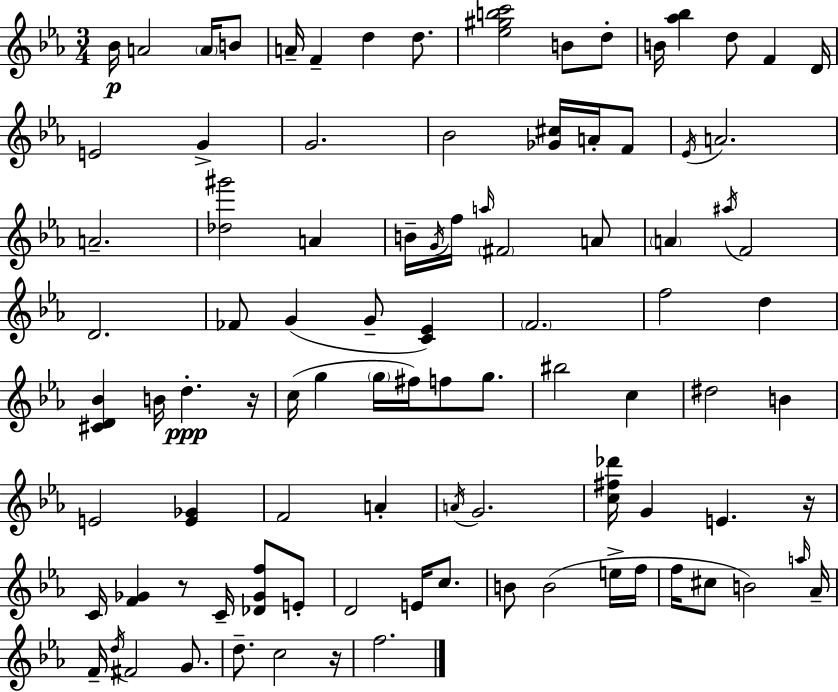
Bb4/s A4/h A4/s B4/e A4/s F4/q D5/q D5/e. [Eb5,G#5,B5,C6]/h B4/e D5/e B4/s [Ab5,Bb5]/q D5/e F4/q D4/s E4/h G4/q G4/h. Bb4/h [Gb4,C#5]/s A4/s F4/e {Eb4/s} A4/h. A4/h. [Db5,G#6]/h A4/q B4/s {G4/s} F5/s {A5/s} F#4/h A4/e A4/q {A#5/s} F4/h D4/h. Fb4/e G4/q G4/e [C4,Eb4]/q F4/h. F5/h D5/q [C#4,D4,Bb4]/q B4/s D5/q. R/s C5/s G5/q G5/s F#5/s F5/e G5/e. B#5/h C5/q D#5/h B4/q E4/h [E4,Gb4]/q F4/h A4/q {A4/s} G4/h. [C5,F#5,Db6]/s G4/q E4/q. R/s C4/s [F4,Gb4]/q R/e C4/s [Db4,Gb4,F5]/e E4/e D4/h E4/s C5/e. B4/e B4/h E5/s F5/s F5/s C#5/e B4/h {A5/s} Ab4/s F4/s {D5/s} F#4/h G4/e. D5/e. C5/h R/s F5/h.